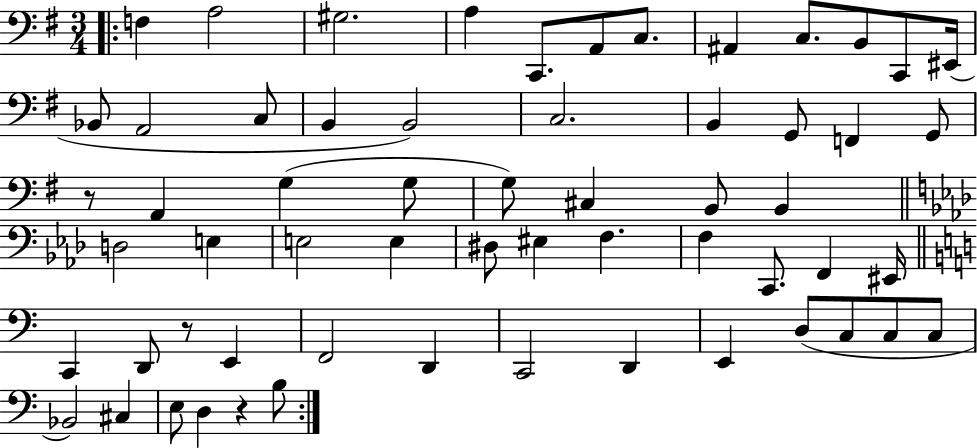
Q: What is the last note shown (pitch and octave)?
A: B3